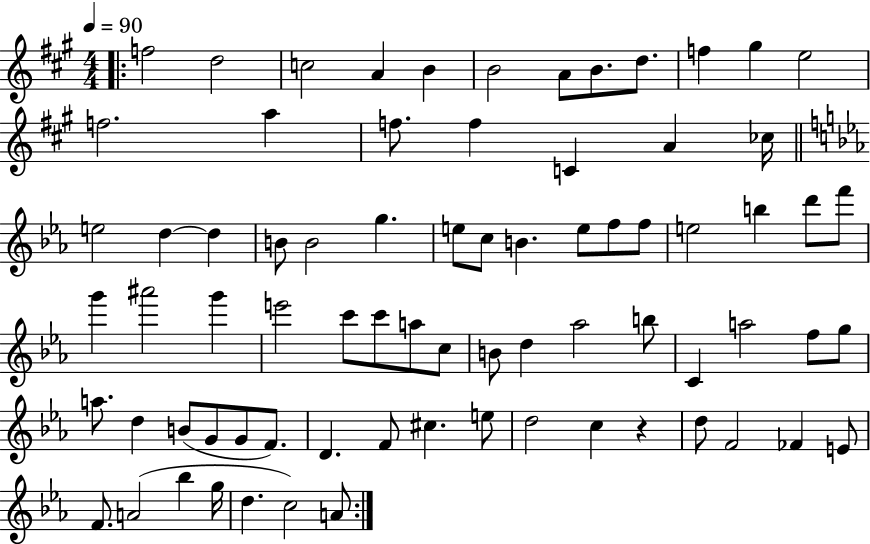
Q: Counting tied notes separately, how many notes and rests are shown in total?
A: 75